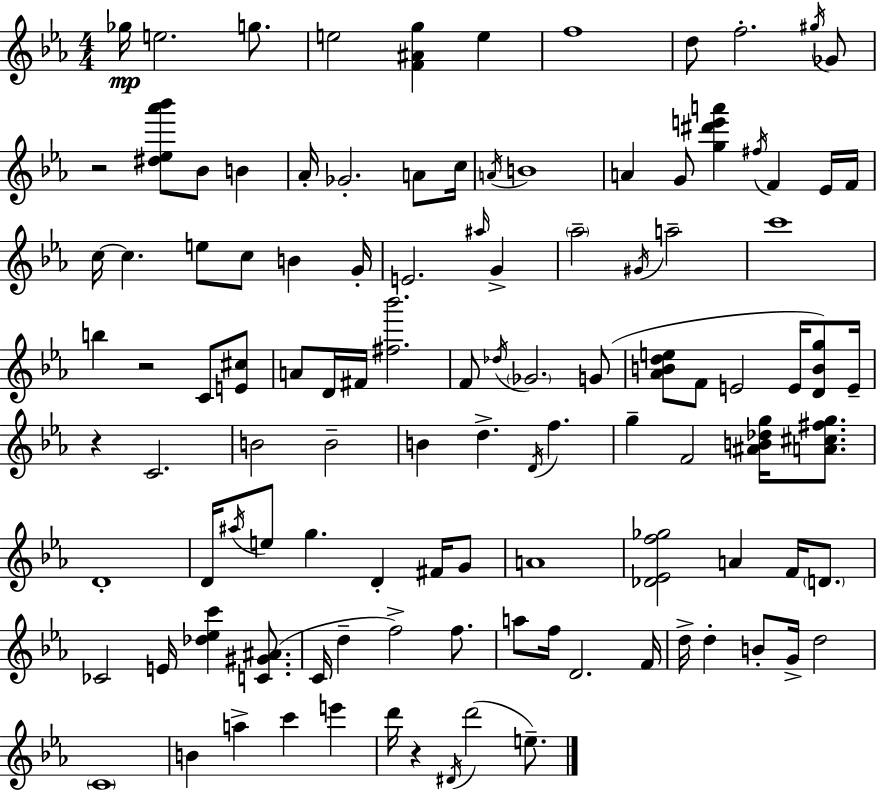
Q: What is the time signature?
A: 4/4